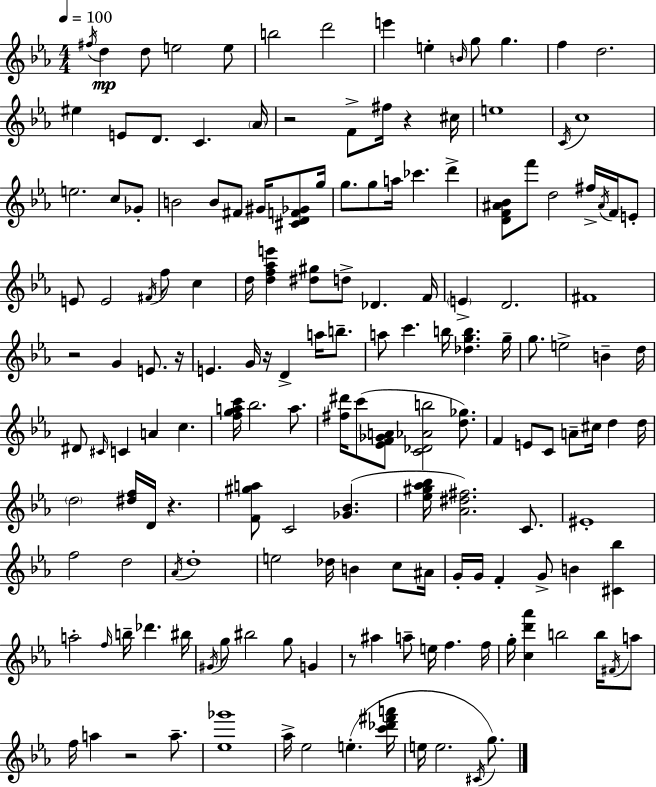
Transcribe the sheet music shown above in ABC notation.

X:1
T:
M:4/4
L:1/8
Q:1/4=100
K:Eb
{/^f/2} !mp!d2 d =e4 =e | =b4 d'4 | =e'2 .=e2 {=B/2} g g3 | f2 d6 |
^e2 =E D3/2 C3 A/2 | z4 !accent!F ^f/2 z2 ^c/2 | =e8 | {/C/2} c8 |
=e6 c ._G | =B4 =B ^F ^G/2 [^CD=F_G] =g/2 | g3/2 g =a/2 _c'3 !accent!d'2 | [DF^AB] f' d4 !accent!^f/2 {/^A/2} =F/2 .=E |
=E =E4 {/^F/2} =f c2 | d/2 [dfa=e']2 [^d^g] !accent!=d _D3 F/2 | !accent!=E2 D6 | ^F8 |
z4 G2 =E3/2 z/2 | =E3 G/2 z/2 !accent!D2 =a/2 !tenuto!=b3/2 | =a c'3 =b/2 [_dg=b]3 !tenuto!g/2 | g3/2 !accent!=e4 !tenuto!=B2 d/2 |
^D {^C/2} =C2 =A2 =c3 | [fg=ac']/2 b6 =a3/2 | [^f^d']/2 (c' [E=F_G=A] [C_D_A=b]4 [=d_g]3/2) | F2 =E C !tenuto!=A ^c/2 d2 d/2 |
d4 [^df]/2 =D/2 z3 | [F^g=a] C4 ([_GB]3 | [e^gab]/2 [A^d^f]6) C3/2 | .^E8 |
f4 d4 | {/A/2} .d8 | =e4 _d/2 =B2 c ^A/2 | .G/2 G/2 .F2 !accent!G =B2 [^C_b]2 |
.=a4 {f/2} !tenuto!=b/2 _d'3 ^b/2 | {/^G/2} =g ^b4 =g =G2 | z ^a2 !tenuto!=a =e/2 f3 f/2 | .g/2 [cd'a']2 =b4 =b/2 {/^F/2} =a |
f/2 =a2 z4 !tenuto!=a3/2 | [e_g']8 | !accent!a/2 e4 (.=e3 [c'_d'^f'=a']/2 | =e/2 =e6 {/^C/2} g3/2) |]